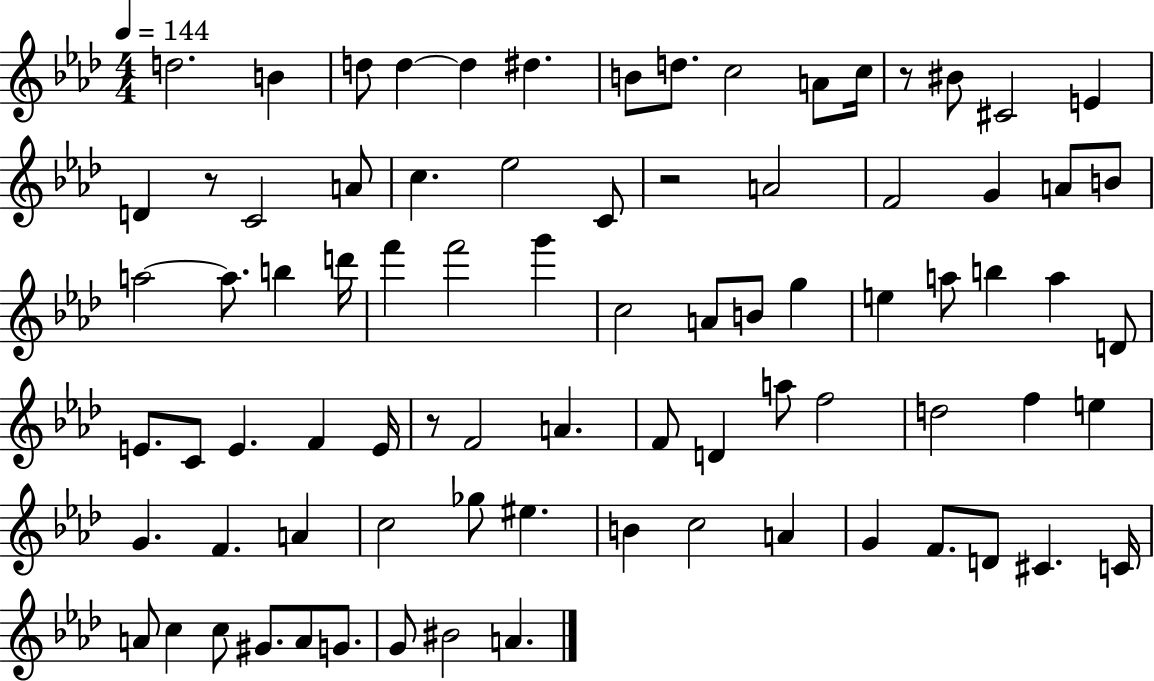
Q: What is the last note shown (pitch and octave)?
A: A4